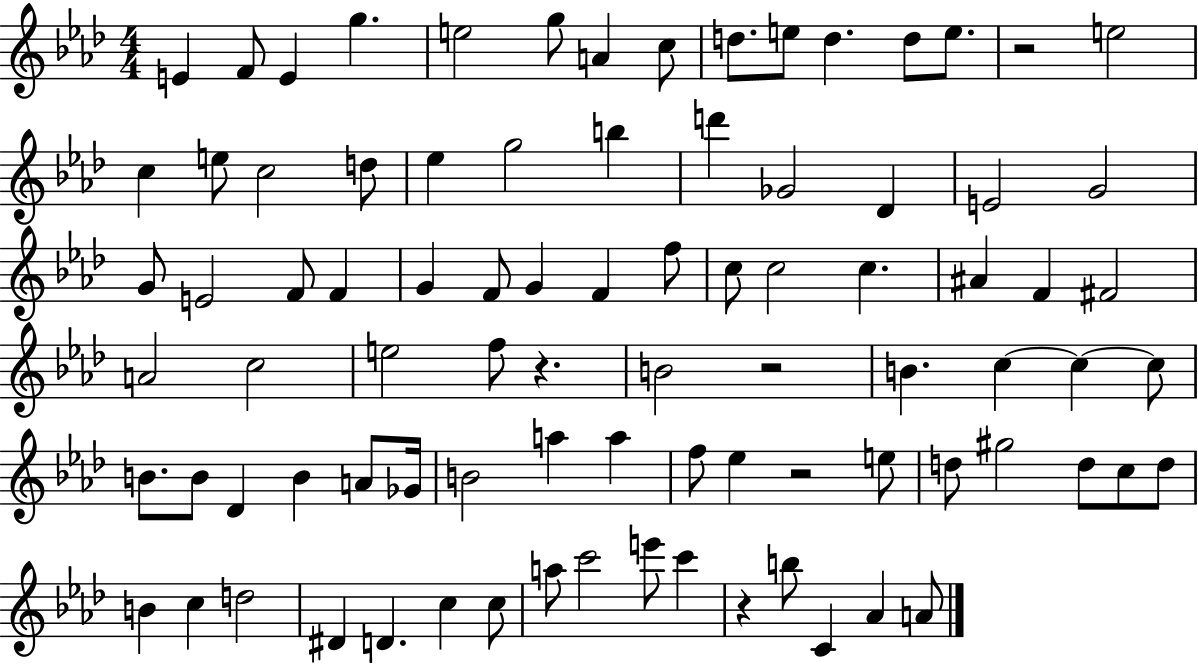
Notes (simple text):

E4/q F4/e E4/q G5/q. E5/h G5/e A4/q C5/e D5/e. E5/e D5/q. D5/e E5/e. R/h E5/h C5/q E5/e C5/h D5/e Eb5/q G5/h B5/q D6/q Gb4/h Db4/q E4/h G4/h G4/e E4/h F4/e F4/q G4/q F4/e G4/q F4/q F5/e C5/e C5/h C5/q. A#4/q F4/q F#4/h A4/h C5/h E5/h F5/e R/q. B4/h R/h B4/q. C5/q C5/q C5/e B4/e. B4/e Db4/q B4/q A4/e Gb4/s B4/h A5/q A5/q F5/e Eb5/q R/h E5/e D5/e G#5/h D5/e C5/e D5/e B4/q C5/q D5/h D#4/q D4/q. C5/q C5/e A5/e C6/h E6/e C6/q R/q B5/e C4/q Ab4/q A4/e